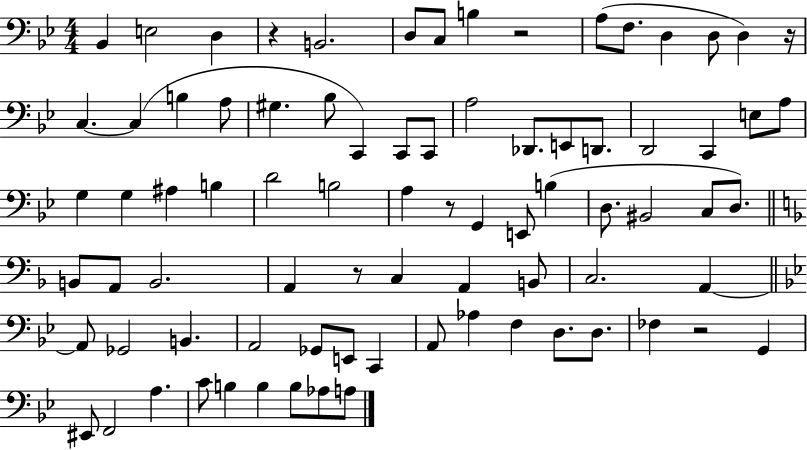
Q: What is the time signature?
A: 4/4